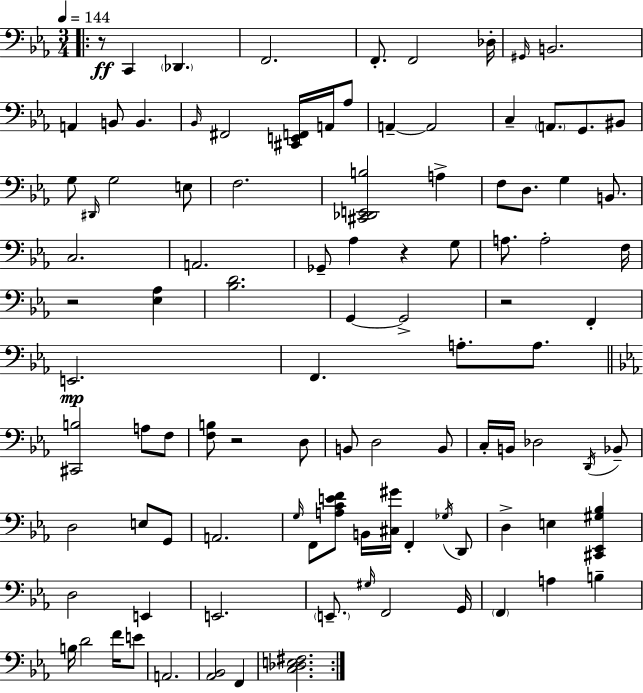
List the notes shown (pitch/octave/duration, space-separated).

R/e C2/q Db2/q. F2/h. F2/e. F2/h Db3/s {G#2/s} B2/h. A2/q B2/e B2/q. {Bb2/s} F#2/h [C#2,E2,F2]/s A2/s Ab3/e A2/q A2/h C3/q A2/e. G2/e. B#2/e G3/e {D#2/s} G3/h E3/e F3/h. [C#2,Db2,E2,B3]/h A3/q F3/e D3/e. G3/q B2/e. C3/h. A2/h. Gb2/e Ab3/q R/q G3/e A3/e. A3/h F3/s R/h [Eb3,Ab3]/q [Bb3,D4]/h. G2/q G2/h R/h F2/q E2/h. F2/q. A3/e. A3/e. [C#2,B3]/h A3/e F3/e [F3,B3]/e R/h D3/e B2/e D3/h B2/e C3/s B2/s Db3/h {D2/s} Bb2/e D3/h E3/e G2/e A2/h. {G3/s} F2/e [A3,C4,E4,F4]/e B2/s [C#3,G#4]/s F2/q {Gb3/s} D2/e D3/q E3/q [C#2,Eb2,G#3,Bb3]/q D3/h E2/q E2/h. E2/e. {G#3/s} F2/h G2/s F2/q A3/q B3/q B3/s D4/h F4/s E4/e A2/h. [Ab2,Bb2]/h F2/q [C3,Db3,E3,F#3]/h.